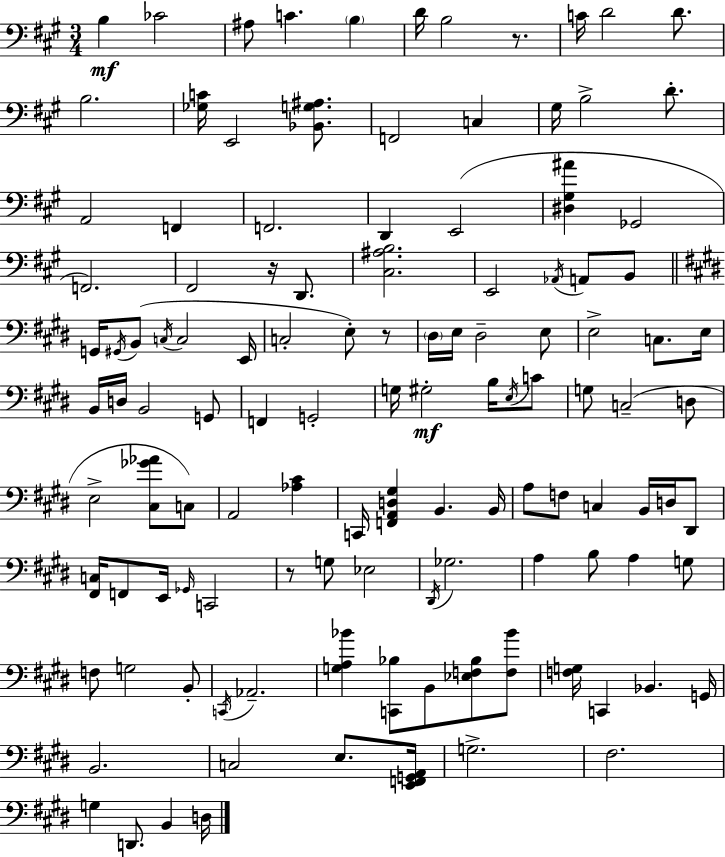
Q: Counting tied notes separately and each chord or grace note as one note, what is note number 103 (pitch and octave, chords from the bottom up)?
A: C2